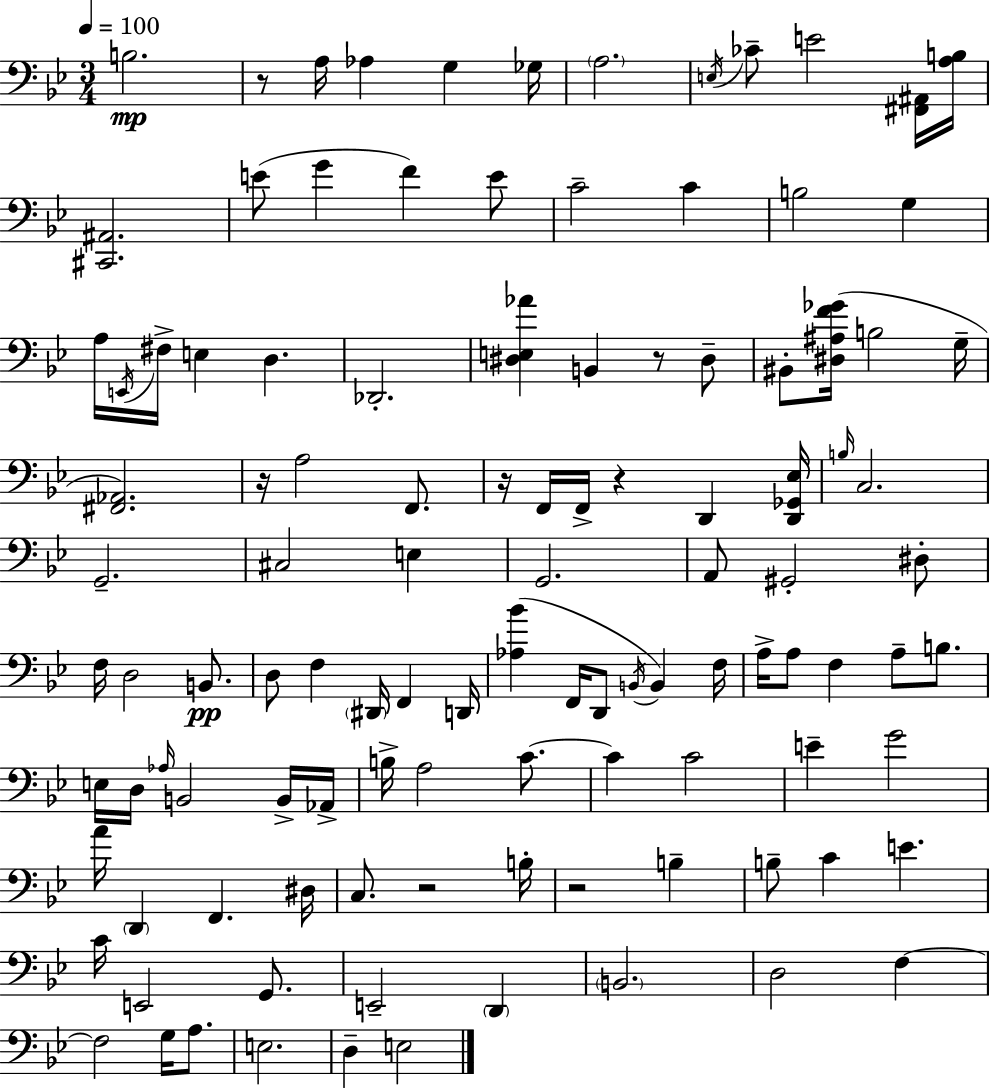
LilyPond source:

{
  \clef bass
  \numericTimeSignature
  \time 3/4
  \key g \minor
  \tempo 4 = 100
  b2.\mp | r8 a16 aes4 g4 ges16 | \parenthesize a2. | \acciaccatura { e16 } ces'8-- e'2 <fis, ais,>16 <a b>16 | \break <cis, ais,>2. | e'8( g'4 f'4) e'8 | c'2-- c'4 | b2 g4 | \break a16 \acciaccatura { e,16 } fis16-> e4 d4. | des,2.-. | <dis e aes'>4 b,4 r8 dis8-- | bis,8-. <dis ais f' ges'>16( b2 g16-- | \break <fis, aes,>2.) | r16 a2 f,8. | r16 f,16 f,16-> r4 d,4 <d, ges, ees>16 | \grace { b16 } c2. | \break g,2.-- | cis2 e4 | g,2. | a,8 gis,2-. dis8-. | \break f16 d2 b,8.\pp | d8 f4 \parenthesize dis,16 f,4 d,16 | <aes bes'>4( f,16 d,8 \acciaccatura { b,16 }) b,4 f16 | a16-> a8 f4 a8-- b8. | \break e16 d16 \grace { aes16 } b,2 b,16-> aes,16-> | b16-> a2 c'8.~ | c'4 c'2 | e'4-- g'2 | \break a'16 \parenthesize d,4 f,4. dis16 | c8. r2 b16-. | r2 b4-- | b8-- c'4 e'4. | \break c'16 e,2 g,8. | e,2-- \parenthesize d,4 | \parenthesize b,2. | d2 f4~ | \break f2 g16 a8. | e2. | d4-- e2 | \bar "|."
}